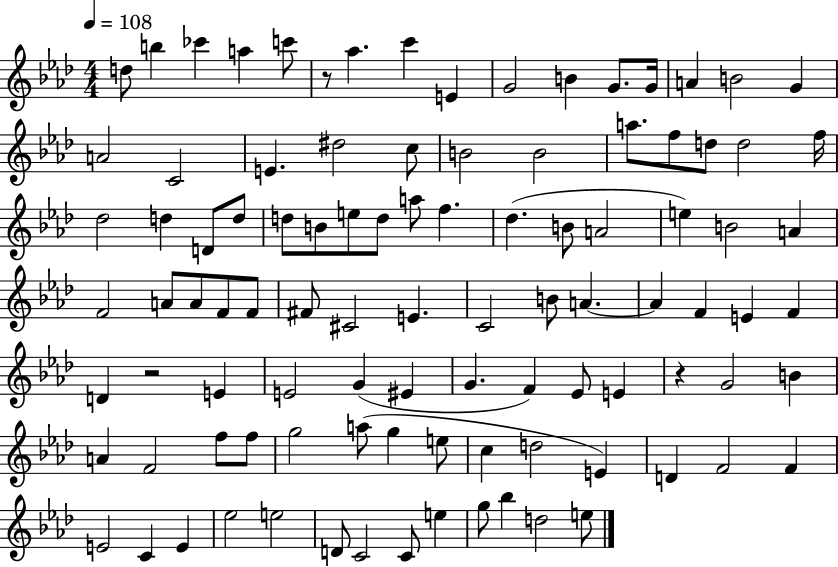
D5/e B5/q Cb6/q A5/q C6/e R/e Ab5/q. C6/q E4/q G4/h B4/q G4/e. G4/s A4/q B4/h G4/q A4/h C4/h E4/q. D#5/h C5/e B4/h B4/h A5/e. F5/e D5/e D5/h F5/s Db5/h D5/q D4/e D5/e D5/e B4/e E5/e D5/e A5/e F5/q. Db5/q. B4/e A4/h E5/q B4/h A4/q F4/h A4/e A4/e F4/e F4/e F#4/e C#4/h E4/q. C4/h B4/e A4/q. A4/q F4/q E4/q F4/q D4/q R/h E4/q E4/h G4/q E#4/q G4/q. F4/q Eb4/e E4/q R/q G4/h B4/q A4/q F4/h F5/e F5/e G5/h A5/e G5/q E5/e C5/q D5/h E4/q D4/q F4/h F4/q E4/h C4/q E4/q Eb5/h E5/h D4/e C4/h C4/e E5/q G5/e Bb5/q D5/h E5/e